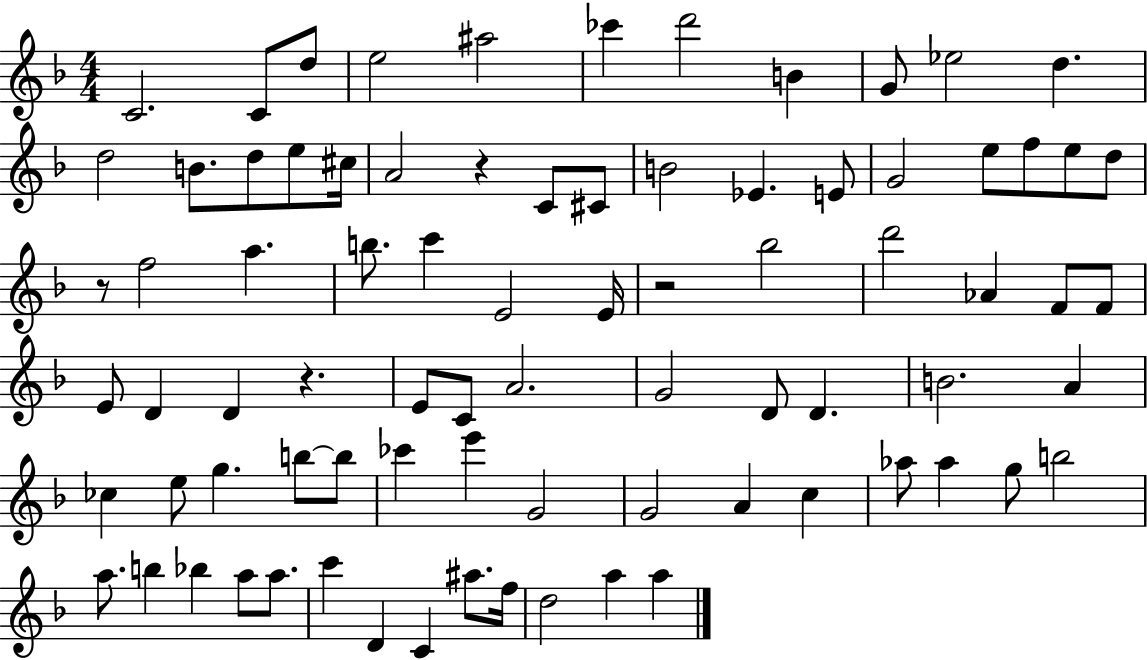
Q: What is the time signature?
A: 4/4